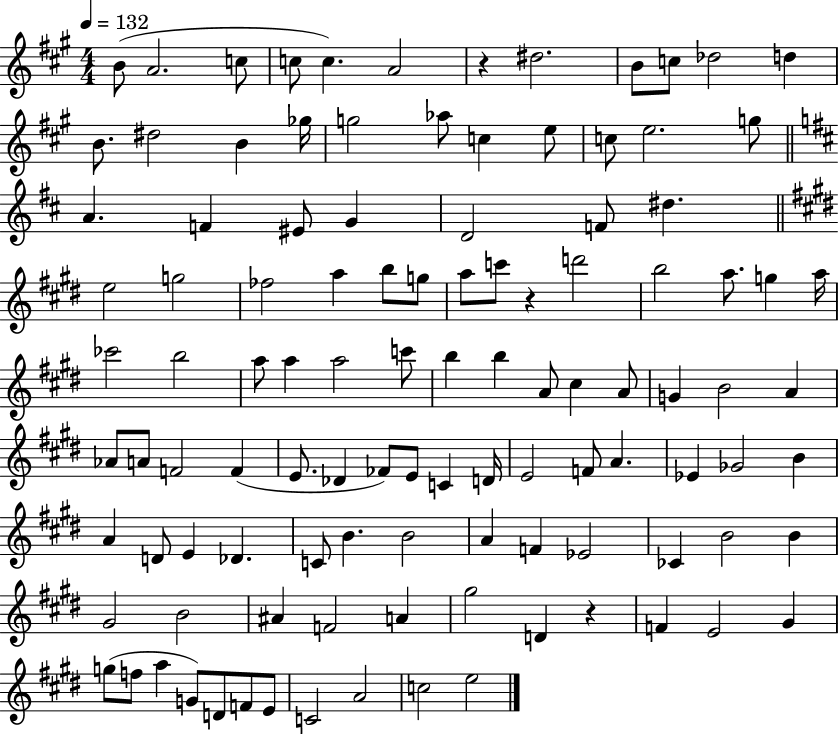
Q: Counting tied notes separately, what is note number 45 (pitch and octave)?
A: A5